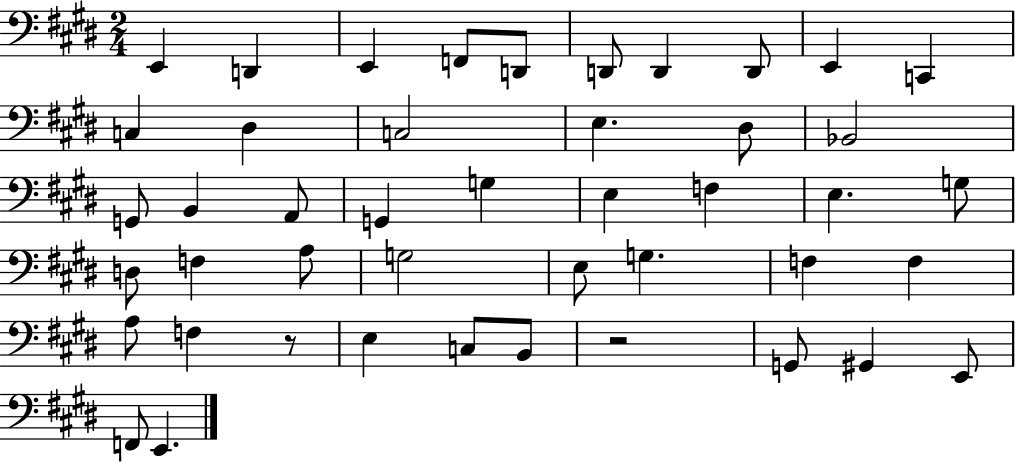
{
  \clef bass
  \numericTimeSignature
  \time 2/4
  \key e \major
  e,4 d,4 | e,4 f,8 d,8 | d,8 d,4 d,8 | e,4 c,4 | \break c4 dis4 | c2 | e4. dis8 | bes,2 | \break g,8 b,4 a,8 | g,4 g4 | e4 f4 | e4. g8 | \break d8 f4 a8 | g2 | e8 g4. | f4 f4 | \break a8 f4 r8 | e4 c8 b,8 | r2 | g,8 gis,4 e,8 | \break f,8 e,4. | \bar "|."
}